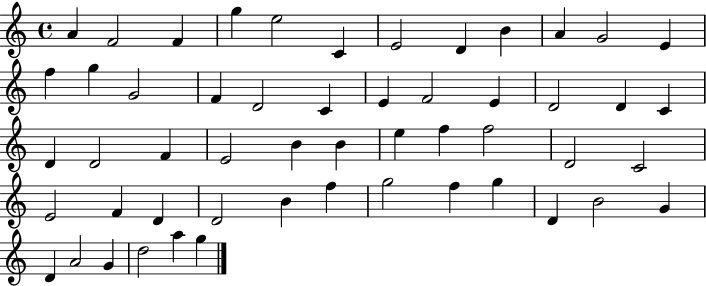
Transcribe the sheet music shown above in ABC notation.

X:1
T:
M:C
L:1/8
K:C
A2 F4 F2 | g2 e4 C2 | E4 D2 B2 | A2 G4 E2 |
f2 g2 G4 | F2 D4 C2 | E2 F4 E2 | D4 D2 C2 |
D2 D4 F2 | E4 B2 B2 | e2 f2 f4 | D4 C4 |
E4 F2 D2 | D4 B2 f2 | g4 f2 g2 | D2 B4 G2 |
D2 A4 G2 | d4 a2 g2 |]